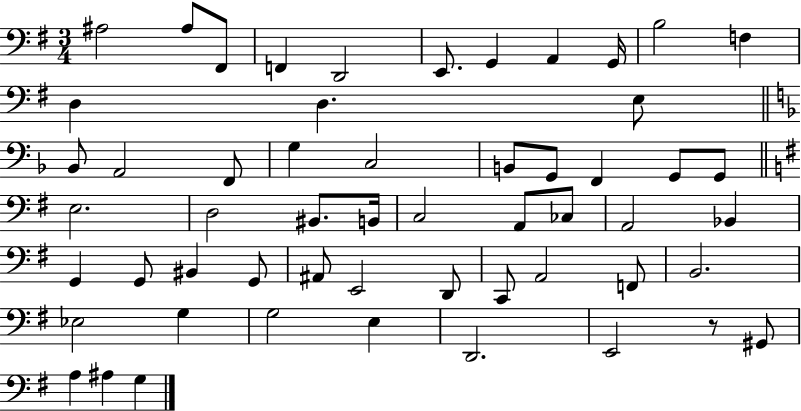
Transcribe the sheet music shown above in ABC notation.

X:1
T:
M:3/4
L:1/8
K:G clef=bass
^A,4 ^A, F,, | =F,,2 D,,4 | E,,3/2 G,,2 A,,2 G,,/2 | B,4 =F,2 |
D,2 D,3 E, ||
K:F clef=bass
B,, A,,4 F,, | G,2 C,4 | =B,, G,, F,,2 G,, G,, ||
K:G clef=bass
E,6 | D,4 ^B,,3/2 =B,,/2 | C,4 A,, _C, | A,,4 _B,,2 |
G,,2 G,, ^B,,2 G,, | ^A,, E,,4 D,, | C,, A,,4 =F,, | B,,6 |
_E,4 G,2 | G,4 E,2 | D,,6 | E,,4 z ^G,, |
A,2 ^A,2 G,2 |]